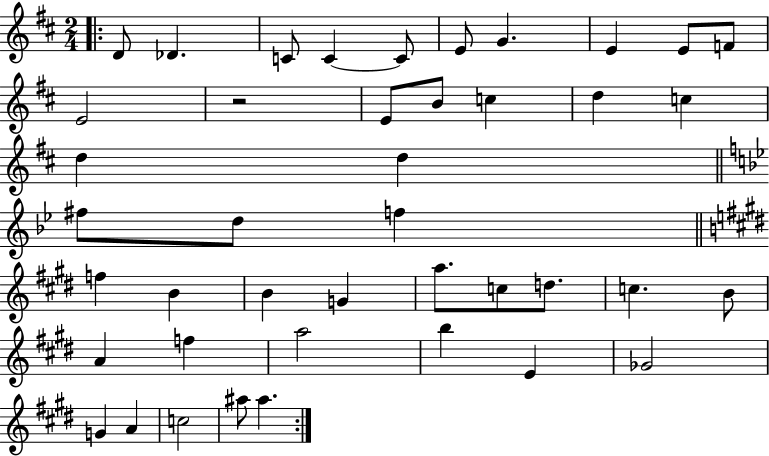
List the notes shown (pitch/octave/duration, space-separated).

D4/e Db4/q. C4/e C4/q C4/e E4/e G4/q. E4/q E4/e F4/e E4/h R/h E4/e B4/e C5/q D5/q C5/q D5/q D5/q F#5/e D5/e F5/q F5/q B4/q B4/q G4/q A5/e. C5/e D5/e. C5/q. B4/e A4/q F5/q A5/h B5/q E4/q Gb4/h G4/q A4/q C5/h A#5/e A#5/q.